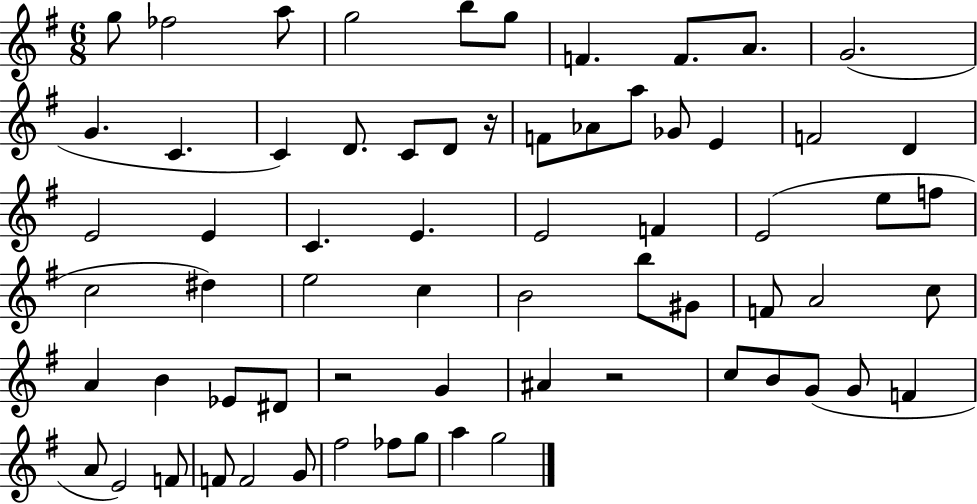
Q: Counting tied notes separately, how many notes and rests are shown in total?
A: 67